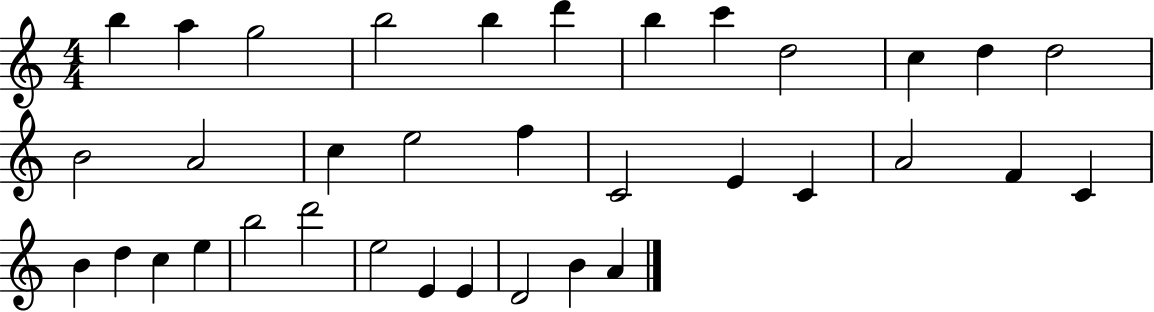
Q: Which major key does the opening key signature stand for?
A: C major